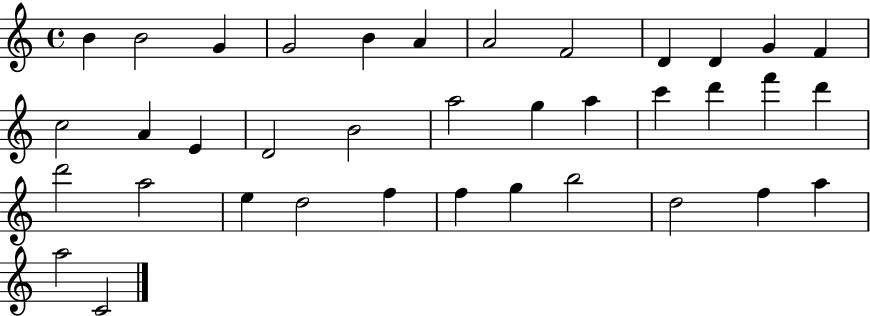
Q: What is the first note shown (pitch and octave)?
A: B4